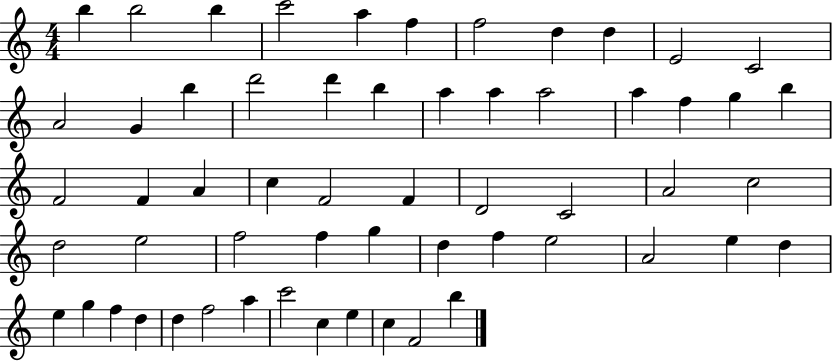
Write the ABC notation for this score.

X:1
T:
M:4/4
L:1/8
K:C
b2 b4 b2 | c'4 a2 f2 | f4 d2 d2 | E4 C4 |
A4 G2 b2 | d'4 d'2 b2 | a2 a2 a4 | a2 f2 g2 b2 |
F4 F2 A2 | c2 F4 F2 | D4 C4 | A4 c4 |
d4 e4 | f4 f2 g2 | d2 f2 e4 | A4 e2 d2 |
e2 g2 f2 d2 | d2 f4 a2 | c'4 c2 e2 | c2 F4 b2 |]